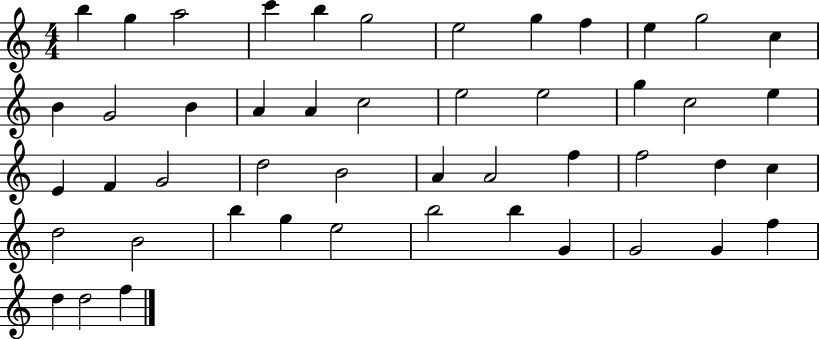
{
  \clef treble
  \numericTimeSignature
  \time 4/4
  \key c \major
  b''4 g''4 a''2 | c'''4 b''4 g''2 | e''2 g''4 f''4 | e''4 g''2 c''4 | \break b'4 g'2 b'4 | a'4 a'4 c''2 | e''2 e''2 | g''4 c''2 e''4 | \break e'4 f'4 g'2 | d''2 b'2 | a'4 a'2 f''4 | f''2 d''4 c''4 | \break d''2 b'2 | b''4 g''4 e''2 | b''2 b''4 g'4 | g'2 g'4 f''4 | \break d''4 d''2 f''4 | \bar "|."
}